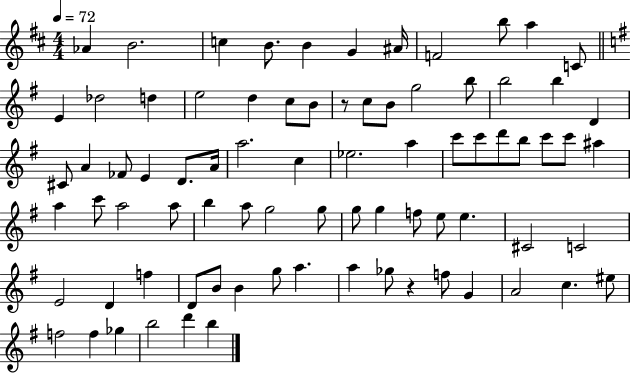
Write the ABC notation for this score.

X:1
T:
M:4/4
L:1/8
Q:1/4=72
K:D
_A2 B6 | =c2 B3/2 B2 G2 ^A/2 | =F4 b a2 =C ||
K:G
E2 _d4 =d2 | e4 d2 c B | z c B g4 b | b4 b2 D2 |
^C A2 _F E2 D3/2 A/2 | a6 c2 | _e6 a2 | c' c' d' b c' c' ^a2 |
a2 c' a4 a | b2 a g4 g | g g2 =f e e3 | ^C4 =C4 |
E4 D2 =f2 | D B B2 g a3 | a2 _g z2 =f =G2 | A4 c3 ^e |
=f4 =f2 _g2 | b4 d'2 b2 |]